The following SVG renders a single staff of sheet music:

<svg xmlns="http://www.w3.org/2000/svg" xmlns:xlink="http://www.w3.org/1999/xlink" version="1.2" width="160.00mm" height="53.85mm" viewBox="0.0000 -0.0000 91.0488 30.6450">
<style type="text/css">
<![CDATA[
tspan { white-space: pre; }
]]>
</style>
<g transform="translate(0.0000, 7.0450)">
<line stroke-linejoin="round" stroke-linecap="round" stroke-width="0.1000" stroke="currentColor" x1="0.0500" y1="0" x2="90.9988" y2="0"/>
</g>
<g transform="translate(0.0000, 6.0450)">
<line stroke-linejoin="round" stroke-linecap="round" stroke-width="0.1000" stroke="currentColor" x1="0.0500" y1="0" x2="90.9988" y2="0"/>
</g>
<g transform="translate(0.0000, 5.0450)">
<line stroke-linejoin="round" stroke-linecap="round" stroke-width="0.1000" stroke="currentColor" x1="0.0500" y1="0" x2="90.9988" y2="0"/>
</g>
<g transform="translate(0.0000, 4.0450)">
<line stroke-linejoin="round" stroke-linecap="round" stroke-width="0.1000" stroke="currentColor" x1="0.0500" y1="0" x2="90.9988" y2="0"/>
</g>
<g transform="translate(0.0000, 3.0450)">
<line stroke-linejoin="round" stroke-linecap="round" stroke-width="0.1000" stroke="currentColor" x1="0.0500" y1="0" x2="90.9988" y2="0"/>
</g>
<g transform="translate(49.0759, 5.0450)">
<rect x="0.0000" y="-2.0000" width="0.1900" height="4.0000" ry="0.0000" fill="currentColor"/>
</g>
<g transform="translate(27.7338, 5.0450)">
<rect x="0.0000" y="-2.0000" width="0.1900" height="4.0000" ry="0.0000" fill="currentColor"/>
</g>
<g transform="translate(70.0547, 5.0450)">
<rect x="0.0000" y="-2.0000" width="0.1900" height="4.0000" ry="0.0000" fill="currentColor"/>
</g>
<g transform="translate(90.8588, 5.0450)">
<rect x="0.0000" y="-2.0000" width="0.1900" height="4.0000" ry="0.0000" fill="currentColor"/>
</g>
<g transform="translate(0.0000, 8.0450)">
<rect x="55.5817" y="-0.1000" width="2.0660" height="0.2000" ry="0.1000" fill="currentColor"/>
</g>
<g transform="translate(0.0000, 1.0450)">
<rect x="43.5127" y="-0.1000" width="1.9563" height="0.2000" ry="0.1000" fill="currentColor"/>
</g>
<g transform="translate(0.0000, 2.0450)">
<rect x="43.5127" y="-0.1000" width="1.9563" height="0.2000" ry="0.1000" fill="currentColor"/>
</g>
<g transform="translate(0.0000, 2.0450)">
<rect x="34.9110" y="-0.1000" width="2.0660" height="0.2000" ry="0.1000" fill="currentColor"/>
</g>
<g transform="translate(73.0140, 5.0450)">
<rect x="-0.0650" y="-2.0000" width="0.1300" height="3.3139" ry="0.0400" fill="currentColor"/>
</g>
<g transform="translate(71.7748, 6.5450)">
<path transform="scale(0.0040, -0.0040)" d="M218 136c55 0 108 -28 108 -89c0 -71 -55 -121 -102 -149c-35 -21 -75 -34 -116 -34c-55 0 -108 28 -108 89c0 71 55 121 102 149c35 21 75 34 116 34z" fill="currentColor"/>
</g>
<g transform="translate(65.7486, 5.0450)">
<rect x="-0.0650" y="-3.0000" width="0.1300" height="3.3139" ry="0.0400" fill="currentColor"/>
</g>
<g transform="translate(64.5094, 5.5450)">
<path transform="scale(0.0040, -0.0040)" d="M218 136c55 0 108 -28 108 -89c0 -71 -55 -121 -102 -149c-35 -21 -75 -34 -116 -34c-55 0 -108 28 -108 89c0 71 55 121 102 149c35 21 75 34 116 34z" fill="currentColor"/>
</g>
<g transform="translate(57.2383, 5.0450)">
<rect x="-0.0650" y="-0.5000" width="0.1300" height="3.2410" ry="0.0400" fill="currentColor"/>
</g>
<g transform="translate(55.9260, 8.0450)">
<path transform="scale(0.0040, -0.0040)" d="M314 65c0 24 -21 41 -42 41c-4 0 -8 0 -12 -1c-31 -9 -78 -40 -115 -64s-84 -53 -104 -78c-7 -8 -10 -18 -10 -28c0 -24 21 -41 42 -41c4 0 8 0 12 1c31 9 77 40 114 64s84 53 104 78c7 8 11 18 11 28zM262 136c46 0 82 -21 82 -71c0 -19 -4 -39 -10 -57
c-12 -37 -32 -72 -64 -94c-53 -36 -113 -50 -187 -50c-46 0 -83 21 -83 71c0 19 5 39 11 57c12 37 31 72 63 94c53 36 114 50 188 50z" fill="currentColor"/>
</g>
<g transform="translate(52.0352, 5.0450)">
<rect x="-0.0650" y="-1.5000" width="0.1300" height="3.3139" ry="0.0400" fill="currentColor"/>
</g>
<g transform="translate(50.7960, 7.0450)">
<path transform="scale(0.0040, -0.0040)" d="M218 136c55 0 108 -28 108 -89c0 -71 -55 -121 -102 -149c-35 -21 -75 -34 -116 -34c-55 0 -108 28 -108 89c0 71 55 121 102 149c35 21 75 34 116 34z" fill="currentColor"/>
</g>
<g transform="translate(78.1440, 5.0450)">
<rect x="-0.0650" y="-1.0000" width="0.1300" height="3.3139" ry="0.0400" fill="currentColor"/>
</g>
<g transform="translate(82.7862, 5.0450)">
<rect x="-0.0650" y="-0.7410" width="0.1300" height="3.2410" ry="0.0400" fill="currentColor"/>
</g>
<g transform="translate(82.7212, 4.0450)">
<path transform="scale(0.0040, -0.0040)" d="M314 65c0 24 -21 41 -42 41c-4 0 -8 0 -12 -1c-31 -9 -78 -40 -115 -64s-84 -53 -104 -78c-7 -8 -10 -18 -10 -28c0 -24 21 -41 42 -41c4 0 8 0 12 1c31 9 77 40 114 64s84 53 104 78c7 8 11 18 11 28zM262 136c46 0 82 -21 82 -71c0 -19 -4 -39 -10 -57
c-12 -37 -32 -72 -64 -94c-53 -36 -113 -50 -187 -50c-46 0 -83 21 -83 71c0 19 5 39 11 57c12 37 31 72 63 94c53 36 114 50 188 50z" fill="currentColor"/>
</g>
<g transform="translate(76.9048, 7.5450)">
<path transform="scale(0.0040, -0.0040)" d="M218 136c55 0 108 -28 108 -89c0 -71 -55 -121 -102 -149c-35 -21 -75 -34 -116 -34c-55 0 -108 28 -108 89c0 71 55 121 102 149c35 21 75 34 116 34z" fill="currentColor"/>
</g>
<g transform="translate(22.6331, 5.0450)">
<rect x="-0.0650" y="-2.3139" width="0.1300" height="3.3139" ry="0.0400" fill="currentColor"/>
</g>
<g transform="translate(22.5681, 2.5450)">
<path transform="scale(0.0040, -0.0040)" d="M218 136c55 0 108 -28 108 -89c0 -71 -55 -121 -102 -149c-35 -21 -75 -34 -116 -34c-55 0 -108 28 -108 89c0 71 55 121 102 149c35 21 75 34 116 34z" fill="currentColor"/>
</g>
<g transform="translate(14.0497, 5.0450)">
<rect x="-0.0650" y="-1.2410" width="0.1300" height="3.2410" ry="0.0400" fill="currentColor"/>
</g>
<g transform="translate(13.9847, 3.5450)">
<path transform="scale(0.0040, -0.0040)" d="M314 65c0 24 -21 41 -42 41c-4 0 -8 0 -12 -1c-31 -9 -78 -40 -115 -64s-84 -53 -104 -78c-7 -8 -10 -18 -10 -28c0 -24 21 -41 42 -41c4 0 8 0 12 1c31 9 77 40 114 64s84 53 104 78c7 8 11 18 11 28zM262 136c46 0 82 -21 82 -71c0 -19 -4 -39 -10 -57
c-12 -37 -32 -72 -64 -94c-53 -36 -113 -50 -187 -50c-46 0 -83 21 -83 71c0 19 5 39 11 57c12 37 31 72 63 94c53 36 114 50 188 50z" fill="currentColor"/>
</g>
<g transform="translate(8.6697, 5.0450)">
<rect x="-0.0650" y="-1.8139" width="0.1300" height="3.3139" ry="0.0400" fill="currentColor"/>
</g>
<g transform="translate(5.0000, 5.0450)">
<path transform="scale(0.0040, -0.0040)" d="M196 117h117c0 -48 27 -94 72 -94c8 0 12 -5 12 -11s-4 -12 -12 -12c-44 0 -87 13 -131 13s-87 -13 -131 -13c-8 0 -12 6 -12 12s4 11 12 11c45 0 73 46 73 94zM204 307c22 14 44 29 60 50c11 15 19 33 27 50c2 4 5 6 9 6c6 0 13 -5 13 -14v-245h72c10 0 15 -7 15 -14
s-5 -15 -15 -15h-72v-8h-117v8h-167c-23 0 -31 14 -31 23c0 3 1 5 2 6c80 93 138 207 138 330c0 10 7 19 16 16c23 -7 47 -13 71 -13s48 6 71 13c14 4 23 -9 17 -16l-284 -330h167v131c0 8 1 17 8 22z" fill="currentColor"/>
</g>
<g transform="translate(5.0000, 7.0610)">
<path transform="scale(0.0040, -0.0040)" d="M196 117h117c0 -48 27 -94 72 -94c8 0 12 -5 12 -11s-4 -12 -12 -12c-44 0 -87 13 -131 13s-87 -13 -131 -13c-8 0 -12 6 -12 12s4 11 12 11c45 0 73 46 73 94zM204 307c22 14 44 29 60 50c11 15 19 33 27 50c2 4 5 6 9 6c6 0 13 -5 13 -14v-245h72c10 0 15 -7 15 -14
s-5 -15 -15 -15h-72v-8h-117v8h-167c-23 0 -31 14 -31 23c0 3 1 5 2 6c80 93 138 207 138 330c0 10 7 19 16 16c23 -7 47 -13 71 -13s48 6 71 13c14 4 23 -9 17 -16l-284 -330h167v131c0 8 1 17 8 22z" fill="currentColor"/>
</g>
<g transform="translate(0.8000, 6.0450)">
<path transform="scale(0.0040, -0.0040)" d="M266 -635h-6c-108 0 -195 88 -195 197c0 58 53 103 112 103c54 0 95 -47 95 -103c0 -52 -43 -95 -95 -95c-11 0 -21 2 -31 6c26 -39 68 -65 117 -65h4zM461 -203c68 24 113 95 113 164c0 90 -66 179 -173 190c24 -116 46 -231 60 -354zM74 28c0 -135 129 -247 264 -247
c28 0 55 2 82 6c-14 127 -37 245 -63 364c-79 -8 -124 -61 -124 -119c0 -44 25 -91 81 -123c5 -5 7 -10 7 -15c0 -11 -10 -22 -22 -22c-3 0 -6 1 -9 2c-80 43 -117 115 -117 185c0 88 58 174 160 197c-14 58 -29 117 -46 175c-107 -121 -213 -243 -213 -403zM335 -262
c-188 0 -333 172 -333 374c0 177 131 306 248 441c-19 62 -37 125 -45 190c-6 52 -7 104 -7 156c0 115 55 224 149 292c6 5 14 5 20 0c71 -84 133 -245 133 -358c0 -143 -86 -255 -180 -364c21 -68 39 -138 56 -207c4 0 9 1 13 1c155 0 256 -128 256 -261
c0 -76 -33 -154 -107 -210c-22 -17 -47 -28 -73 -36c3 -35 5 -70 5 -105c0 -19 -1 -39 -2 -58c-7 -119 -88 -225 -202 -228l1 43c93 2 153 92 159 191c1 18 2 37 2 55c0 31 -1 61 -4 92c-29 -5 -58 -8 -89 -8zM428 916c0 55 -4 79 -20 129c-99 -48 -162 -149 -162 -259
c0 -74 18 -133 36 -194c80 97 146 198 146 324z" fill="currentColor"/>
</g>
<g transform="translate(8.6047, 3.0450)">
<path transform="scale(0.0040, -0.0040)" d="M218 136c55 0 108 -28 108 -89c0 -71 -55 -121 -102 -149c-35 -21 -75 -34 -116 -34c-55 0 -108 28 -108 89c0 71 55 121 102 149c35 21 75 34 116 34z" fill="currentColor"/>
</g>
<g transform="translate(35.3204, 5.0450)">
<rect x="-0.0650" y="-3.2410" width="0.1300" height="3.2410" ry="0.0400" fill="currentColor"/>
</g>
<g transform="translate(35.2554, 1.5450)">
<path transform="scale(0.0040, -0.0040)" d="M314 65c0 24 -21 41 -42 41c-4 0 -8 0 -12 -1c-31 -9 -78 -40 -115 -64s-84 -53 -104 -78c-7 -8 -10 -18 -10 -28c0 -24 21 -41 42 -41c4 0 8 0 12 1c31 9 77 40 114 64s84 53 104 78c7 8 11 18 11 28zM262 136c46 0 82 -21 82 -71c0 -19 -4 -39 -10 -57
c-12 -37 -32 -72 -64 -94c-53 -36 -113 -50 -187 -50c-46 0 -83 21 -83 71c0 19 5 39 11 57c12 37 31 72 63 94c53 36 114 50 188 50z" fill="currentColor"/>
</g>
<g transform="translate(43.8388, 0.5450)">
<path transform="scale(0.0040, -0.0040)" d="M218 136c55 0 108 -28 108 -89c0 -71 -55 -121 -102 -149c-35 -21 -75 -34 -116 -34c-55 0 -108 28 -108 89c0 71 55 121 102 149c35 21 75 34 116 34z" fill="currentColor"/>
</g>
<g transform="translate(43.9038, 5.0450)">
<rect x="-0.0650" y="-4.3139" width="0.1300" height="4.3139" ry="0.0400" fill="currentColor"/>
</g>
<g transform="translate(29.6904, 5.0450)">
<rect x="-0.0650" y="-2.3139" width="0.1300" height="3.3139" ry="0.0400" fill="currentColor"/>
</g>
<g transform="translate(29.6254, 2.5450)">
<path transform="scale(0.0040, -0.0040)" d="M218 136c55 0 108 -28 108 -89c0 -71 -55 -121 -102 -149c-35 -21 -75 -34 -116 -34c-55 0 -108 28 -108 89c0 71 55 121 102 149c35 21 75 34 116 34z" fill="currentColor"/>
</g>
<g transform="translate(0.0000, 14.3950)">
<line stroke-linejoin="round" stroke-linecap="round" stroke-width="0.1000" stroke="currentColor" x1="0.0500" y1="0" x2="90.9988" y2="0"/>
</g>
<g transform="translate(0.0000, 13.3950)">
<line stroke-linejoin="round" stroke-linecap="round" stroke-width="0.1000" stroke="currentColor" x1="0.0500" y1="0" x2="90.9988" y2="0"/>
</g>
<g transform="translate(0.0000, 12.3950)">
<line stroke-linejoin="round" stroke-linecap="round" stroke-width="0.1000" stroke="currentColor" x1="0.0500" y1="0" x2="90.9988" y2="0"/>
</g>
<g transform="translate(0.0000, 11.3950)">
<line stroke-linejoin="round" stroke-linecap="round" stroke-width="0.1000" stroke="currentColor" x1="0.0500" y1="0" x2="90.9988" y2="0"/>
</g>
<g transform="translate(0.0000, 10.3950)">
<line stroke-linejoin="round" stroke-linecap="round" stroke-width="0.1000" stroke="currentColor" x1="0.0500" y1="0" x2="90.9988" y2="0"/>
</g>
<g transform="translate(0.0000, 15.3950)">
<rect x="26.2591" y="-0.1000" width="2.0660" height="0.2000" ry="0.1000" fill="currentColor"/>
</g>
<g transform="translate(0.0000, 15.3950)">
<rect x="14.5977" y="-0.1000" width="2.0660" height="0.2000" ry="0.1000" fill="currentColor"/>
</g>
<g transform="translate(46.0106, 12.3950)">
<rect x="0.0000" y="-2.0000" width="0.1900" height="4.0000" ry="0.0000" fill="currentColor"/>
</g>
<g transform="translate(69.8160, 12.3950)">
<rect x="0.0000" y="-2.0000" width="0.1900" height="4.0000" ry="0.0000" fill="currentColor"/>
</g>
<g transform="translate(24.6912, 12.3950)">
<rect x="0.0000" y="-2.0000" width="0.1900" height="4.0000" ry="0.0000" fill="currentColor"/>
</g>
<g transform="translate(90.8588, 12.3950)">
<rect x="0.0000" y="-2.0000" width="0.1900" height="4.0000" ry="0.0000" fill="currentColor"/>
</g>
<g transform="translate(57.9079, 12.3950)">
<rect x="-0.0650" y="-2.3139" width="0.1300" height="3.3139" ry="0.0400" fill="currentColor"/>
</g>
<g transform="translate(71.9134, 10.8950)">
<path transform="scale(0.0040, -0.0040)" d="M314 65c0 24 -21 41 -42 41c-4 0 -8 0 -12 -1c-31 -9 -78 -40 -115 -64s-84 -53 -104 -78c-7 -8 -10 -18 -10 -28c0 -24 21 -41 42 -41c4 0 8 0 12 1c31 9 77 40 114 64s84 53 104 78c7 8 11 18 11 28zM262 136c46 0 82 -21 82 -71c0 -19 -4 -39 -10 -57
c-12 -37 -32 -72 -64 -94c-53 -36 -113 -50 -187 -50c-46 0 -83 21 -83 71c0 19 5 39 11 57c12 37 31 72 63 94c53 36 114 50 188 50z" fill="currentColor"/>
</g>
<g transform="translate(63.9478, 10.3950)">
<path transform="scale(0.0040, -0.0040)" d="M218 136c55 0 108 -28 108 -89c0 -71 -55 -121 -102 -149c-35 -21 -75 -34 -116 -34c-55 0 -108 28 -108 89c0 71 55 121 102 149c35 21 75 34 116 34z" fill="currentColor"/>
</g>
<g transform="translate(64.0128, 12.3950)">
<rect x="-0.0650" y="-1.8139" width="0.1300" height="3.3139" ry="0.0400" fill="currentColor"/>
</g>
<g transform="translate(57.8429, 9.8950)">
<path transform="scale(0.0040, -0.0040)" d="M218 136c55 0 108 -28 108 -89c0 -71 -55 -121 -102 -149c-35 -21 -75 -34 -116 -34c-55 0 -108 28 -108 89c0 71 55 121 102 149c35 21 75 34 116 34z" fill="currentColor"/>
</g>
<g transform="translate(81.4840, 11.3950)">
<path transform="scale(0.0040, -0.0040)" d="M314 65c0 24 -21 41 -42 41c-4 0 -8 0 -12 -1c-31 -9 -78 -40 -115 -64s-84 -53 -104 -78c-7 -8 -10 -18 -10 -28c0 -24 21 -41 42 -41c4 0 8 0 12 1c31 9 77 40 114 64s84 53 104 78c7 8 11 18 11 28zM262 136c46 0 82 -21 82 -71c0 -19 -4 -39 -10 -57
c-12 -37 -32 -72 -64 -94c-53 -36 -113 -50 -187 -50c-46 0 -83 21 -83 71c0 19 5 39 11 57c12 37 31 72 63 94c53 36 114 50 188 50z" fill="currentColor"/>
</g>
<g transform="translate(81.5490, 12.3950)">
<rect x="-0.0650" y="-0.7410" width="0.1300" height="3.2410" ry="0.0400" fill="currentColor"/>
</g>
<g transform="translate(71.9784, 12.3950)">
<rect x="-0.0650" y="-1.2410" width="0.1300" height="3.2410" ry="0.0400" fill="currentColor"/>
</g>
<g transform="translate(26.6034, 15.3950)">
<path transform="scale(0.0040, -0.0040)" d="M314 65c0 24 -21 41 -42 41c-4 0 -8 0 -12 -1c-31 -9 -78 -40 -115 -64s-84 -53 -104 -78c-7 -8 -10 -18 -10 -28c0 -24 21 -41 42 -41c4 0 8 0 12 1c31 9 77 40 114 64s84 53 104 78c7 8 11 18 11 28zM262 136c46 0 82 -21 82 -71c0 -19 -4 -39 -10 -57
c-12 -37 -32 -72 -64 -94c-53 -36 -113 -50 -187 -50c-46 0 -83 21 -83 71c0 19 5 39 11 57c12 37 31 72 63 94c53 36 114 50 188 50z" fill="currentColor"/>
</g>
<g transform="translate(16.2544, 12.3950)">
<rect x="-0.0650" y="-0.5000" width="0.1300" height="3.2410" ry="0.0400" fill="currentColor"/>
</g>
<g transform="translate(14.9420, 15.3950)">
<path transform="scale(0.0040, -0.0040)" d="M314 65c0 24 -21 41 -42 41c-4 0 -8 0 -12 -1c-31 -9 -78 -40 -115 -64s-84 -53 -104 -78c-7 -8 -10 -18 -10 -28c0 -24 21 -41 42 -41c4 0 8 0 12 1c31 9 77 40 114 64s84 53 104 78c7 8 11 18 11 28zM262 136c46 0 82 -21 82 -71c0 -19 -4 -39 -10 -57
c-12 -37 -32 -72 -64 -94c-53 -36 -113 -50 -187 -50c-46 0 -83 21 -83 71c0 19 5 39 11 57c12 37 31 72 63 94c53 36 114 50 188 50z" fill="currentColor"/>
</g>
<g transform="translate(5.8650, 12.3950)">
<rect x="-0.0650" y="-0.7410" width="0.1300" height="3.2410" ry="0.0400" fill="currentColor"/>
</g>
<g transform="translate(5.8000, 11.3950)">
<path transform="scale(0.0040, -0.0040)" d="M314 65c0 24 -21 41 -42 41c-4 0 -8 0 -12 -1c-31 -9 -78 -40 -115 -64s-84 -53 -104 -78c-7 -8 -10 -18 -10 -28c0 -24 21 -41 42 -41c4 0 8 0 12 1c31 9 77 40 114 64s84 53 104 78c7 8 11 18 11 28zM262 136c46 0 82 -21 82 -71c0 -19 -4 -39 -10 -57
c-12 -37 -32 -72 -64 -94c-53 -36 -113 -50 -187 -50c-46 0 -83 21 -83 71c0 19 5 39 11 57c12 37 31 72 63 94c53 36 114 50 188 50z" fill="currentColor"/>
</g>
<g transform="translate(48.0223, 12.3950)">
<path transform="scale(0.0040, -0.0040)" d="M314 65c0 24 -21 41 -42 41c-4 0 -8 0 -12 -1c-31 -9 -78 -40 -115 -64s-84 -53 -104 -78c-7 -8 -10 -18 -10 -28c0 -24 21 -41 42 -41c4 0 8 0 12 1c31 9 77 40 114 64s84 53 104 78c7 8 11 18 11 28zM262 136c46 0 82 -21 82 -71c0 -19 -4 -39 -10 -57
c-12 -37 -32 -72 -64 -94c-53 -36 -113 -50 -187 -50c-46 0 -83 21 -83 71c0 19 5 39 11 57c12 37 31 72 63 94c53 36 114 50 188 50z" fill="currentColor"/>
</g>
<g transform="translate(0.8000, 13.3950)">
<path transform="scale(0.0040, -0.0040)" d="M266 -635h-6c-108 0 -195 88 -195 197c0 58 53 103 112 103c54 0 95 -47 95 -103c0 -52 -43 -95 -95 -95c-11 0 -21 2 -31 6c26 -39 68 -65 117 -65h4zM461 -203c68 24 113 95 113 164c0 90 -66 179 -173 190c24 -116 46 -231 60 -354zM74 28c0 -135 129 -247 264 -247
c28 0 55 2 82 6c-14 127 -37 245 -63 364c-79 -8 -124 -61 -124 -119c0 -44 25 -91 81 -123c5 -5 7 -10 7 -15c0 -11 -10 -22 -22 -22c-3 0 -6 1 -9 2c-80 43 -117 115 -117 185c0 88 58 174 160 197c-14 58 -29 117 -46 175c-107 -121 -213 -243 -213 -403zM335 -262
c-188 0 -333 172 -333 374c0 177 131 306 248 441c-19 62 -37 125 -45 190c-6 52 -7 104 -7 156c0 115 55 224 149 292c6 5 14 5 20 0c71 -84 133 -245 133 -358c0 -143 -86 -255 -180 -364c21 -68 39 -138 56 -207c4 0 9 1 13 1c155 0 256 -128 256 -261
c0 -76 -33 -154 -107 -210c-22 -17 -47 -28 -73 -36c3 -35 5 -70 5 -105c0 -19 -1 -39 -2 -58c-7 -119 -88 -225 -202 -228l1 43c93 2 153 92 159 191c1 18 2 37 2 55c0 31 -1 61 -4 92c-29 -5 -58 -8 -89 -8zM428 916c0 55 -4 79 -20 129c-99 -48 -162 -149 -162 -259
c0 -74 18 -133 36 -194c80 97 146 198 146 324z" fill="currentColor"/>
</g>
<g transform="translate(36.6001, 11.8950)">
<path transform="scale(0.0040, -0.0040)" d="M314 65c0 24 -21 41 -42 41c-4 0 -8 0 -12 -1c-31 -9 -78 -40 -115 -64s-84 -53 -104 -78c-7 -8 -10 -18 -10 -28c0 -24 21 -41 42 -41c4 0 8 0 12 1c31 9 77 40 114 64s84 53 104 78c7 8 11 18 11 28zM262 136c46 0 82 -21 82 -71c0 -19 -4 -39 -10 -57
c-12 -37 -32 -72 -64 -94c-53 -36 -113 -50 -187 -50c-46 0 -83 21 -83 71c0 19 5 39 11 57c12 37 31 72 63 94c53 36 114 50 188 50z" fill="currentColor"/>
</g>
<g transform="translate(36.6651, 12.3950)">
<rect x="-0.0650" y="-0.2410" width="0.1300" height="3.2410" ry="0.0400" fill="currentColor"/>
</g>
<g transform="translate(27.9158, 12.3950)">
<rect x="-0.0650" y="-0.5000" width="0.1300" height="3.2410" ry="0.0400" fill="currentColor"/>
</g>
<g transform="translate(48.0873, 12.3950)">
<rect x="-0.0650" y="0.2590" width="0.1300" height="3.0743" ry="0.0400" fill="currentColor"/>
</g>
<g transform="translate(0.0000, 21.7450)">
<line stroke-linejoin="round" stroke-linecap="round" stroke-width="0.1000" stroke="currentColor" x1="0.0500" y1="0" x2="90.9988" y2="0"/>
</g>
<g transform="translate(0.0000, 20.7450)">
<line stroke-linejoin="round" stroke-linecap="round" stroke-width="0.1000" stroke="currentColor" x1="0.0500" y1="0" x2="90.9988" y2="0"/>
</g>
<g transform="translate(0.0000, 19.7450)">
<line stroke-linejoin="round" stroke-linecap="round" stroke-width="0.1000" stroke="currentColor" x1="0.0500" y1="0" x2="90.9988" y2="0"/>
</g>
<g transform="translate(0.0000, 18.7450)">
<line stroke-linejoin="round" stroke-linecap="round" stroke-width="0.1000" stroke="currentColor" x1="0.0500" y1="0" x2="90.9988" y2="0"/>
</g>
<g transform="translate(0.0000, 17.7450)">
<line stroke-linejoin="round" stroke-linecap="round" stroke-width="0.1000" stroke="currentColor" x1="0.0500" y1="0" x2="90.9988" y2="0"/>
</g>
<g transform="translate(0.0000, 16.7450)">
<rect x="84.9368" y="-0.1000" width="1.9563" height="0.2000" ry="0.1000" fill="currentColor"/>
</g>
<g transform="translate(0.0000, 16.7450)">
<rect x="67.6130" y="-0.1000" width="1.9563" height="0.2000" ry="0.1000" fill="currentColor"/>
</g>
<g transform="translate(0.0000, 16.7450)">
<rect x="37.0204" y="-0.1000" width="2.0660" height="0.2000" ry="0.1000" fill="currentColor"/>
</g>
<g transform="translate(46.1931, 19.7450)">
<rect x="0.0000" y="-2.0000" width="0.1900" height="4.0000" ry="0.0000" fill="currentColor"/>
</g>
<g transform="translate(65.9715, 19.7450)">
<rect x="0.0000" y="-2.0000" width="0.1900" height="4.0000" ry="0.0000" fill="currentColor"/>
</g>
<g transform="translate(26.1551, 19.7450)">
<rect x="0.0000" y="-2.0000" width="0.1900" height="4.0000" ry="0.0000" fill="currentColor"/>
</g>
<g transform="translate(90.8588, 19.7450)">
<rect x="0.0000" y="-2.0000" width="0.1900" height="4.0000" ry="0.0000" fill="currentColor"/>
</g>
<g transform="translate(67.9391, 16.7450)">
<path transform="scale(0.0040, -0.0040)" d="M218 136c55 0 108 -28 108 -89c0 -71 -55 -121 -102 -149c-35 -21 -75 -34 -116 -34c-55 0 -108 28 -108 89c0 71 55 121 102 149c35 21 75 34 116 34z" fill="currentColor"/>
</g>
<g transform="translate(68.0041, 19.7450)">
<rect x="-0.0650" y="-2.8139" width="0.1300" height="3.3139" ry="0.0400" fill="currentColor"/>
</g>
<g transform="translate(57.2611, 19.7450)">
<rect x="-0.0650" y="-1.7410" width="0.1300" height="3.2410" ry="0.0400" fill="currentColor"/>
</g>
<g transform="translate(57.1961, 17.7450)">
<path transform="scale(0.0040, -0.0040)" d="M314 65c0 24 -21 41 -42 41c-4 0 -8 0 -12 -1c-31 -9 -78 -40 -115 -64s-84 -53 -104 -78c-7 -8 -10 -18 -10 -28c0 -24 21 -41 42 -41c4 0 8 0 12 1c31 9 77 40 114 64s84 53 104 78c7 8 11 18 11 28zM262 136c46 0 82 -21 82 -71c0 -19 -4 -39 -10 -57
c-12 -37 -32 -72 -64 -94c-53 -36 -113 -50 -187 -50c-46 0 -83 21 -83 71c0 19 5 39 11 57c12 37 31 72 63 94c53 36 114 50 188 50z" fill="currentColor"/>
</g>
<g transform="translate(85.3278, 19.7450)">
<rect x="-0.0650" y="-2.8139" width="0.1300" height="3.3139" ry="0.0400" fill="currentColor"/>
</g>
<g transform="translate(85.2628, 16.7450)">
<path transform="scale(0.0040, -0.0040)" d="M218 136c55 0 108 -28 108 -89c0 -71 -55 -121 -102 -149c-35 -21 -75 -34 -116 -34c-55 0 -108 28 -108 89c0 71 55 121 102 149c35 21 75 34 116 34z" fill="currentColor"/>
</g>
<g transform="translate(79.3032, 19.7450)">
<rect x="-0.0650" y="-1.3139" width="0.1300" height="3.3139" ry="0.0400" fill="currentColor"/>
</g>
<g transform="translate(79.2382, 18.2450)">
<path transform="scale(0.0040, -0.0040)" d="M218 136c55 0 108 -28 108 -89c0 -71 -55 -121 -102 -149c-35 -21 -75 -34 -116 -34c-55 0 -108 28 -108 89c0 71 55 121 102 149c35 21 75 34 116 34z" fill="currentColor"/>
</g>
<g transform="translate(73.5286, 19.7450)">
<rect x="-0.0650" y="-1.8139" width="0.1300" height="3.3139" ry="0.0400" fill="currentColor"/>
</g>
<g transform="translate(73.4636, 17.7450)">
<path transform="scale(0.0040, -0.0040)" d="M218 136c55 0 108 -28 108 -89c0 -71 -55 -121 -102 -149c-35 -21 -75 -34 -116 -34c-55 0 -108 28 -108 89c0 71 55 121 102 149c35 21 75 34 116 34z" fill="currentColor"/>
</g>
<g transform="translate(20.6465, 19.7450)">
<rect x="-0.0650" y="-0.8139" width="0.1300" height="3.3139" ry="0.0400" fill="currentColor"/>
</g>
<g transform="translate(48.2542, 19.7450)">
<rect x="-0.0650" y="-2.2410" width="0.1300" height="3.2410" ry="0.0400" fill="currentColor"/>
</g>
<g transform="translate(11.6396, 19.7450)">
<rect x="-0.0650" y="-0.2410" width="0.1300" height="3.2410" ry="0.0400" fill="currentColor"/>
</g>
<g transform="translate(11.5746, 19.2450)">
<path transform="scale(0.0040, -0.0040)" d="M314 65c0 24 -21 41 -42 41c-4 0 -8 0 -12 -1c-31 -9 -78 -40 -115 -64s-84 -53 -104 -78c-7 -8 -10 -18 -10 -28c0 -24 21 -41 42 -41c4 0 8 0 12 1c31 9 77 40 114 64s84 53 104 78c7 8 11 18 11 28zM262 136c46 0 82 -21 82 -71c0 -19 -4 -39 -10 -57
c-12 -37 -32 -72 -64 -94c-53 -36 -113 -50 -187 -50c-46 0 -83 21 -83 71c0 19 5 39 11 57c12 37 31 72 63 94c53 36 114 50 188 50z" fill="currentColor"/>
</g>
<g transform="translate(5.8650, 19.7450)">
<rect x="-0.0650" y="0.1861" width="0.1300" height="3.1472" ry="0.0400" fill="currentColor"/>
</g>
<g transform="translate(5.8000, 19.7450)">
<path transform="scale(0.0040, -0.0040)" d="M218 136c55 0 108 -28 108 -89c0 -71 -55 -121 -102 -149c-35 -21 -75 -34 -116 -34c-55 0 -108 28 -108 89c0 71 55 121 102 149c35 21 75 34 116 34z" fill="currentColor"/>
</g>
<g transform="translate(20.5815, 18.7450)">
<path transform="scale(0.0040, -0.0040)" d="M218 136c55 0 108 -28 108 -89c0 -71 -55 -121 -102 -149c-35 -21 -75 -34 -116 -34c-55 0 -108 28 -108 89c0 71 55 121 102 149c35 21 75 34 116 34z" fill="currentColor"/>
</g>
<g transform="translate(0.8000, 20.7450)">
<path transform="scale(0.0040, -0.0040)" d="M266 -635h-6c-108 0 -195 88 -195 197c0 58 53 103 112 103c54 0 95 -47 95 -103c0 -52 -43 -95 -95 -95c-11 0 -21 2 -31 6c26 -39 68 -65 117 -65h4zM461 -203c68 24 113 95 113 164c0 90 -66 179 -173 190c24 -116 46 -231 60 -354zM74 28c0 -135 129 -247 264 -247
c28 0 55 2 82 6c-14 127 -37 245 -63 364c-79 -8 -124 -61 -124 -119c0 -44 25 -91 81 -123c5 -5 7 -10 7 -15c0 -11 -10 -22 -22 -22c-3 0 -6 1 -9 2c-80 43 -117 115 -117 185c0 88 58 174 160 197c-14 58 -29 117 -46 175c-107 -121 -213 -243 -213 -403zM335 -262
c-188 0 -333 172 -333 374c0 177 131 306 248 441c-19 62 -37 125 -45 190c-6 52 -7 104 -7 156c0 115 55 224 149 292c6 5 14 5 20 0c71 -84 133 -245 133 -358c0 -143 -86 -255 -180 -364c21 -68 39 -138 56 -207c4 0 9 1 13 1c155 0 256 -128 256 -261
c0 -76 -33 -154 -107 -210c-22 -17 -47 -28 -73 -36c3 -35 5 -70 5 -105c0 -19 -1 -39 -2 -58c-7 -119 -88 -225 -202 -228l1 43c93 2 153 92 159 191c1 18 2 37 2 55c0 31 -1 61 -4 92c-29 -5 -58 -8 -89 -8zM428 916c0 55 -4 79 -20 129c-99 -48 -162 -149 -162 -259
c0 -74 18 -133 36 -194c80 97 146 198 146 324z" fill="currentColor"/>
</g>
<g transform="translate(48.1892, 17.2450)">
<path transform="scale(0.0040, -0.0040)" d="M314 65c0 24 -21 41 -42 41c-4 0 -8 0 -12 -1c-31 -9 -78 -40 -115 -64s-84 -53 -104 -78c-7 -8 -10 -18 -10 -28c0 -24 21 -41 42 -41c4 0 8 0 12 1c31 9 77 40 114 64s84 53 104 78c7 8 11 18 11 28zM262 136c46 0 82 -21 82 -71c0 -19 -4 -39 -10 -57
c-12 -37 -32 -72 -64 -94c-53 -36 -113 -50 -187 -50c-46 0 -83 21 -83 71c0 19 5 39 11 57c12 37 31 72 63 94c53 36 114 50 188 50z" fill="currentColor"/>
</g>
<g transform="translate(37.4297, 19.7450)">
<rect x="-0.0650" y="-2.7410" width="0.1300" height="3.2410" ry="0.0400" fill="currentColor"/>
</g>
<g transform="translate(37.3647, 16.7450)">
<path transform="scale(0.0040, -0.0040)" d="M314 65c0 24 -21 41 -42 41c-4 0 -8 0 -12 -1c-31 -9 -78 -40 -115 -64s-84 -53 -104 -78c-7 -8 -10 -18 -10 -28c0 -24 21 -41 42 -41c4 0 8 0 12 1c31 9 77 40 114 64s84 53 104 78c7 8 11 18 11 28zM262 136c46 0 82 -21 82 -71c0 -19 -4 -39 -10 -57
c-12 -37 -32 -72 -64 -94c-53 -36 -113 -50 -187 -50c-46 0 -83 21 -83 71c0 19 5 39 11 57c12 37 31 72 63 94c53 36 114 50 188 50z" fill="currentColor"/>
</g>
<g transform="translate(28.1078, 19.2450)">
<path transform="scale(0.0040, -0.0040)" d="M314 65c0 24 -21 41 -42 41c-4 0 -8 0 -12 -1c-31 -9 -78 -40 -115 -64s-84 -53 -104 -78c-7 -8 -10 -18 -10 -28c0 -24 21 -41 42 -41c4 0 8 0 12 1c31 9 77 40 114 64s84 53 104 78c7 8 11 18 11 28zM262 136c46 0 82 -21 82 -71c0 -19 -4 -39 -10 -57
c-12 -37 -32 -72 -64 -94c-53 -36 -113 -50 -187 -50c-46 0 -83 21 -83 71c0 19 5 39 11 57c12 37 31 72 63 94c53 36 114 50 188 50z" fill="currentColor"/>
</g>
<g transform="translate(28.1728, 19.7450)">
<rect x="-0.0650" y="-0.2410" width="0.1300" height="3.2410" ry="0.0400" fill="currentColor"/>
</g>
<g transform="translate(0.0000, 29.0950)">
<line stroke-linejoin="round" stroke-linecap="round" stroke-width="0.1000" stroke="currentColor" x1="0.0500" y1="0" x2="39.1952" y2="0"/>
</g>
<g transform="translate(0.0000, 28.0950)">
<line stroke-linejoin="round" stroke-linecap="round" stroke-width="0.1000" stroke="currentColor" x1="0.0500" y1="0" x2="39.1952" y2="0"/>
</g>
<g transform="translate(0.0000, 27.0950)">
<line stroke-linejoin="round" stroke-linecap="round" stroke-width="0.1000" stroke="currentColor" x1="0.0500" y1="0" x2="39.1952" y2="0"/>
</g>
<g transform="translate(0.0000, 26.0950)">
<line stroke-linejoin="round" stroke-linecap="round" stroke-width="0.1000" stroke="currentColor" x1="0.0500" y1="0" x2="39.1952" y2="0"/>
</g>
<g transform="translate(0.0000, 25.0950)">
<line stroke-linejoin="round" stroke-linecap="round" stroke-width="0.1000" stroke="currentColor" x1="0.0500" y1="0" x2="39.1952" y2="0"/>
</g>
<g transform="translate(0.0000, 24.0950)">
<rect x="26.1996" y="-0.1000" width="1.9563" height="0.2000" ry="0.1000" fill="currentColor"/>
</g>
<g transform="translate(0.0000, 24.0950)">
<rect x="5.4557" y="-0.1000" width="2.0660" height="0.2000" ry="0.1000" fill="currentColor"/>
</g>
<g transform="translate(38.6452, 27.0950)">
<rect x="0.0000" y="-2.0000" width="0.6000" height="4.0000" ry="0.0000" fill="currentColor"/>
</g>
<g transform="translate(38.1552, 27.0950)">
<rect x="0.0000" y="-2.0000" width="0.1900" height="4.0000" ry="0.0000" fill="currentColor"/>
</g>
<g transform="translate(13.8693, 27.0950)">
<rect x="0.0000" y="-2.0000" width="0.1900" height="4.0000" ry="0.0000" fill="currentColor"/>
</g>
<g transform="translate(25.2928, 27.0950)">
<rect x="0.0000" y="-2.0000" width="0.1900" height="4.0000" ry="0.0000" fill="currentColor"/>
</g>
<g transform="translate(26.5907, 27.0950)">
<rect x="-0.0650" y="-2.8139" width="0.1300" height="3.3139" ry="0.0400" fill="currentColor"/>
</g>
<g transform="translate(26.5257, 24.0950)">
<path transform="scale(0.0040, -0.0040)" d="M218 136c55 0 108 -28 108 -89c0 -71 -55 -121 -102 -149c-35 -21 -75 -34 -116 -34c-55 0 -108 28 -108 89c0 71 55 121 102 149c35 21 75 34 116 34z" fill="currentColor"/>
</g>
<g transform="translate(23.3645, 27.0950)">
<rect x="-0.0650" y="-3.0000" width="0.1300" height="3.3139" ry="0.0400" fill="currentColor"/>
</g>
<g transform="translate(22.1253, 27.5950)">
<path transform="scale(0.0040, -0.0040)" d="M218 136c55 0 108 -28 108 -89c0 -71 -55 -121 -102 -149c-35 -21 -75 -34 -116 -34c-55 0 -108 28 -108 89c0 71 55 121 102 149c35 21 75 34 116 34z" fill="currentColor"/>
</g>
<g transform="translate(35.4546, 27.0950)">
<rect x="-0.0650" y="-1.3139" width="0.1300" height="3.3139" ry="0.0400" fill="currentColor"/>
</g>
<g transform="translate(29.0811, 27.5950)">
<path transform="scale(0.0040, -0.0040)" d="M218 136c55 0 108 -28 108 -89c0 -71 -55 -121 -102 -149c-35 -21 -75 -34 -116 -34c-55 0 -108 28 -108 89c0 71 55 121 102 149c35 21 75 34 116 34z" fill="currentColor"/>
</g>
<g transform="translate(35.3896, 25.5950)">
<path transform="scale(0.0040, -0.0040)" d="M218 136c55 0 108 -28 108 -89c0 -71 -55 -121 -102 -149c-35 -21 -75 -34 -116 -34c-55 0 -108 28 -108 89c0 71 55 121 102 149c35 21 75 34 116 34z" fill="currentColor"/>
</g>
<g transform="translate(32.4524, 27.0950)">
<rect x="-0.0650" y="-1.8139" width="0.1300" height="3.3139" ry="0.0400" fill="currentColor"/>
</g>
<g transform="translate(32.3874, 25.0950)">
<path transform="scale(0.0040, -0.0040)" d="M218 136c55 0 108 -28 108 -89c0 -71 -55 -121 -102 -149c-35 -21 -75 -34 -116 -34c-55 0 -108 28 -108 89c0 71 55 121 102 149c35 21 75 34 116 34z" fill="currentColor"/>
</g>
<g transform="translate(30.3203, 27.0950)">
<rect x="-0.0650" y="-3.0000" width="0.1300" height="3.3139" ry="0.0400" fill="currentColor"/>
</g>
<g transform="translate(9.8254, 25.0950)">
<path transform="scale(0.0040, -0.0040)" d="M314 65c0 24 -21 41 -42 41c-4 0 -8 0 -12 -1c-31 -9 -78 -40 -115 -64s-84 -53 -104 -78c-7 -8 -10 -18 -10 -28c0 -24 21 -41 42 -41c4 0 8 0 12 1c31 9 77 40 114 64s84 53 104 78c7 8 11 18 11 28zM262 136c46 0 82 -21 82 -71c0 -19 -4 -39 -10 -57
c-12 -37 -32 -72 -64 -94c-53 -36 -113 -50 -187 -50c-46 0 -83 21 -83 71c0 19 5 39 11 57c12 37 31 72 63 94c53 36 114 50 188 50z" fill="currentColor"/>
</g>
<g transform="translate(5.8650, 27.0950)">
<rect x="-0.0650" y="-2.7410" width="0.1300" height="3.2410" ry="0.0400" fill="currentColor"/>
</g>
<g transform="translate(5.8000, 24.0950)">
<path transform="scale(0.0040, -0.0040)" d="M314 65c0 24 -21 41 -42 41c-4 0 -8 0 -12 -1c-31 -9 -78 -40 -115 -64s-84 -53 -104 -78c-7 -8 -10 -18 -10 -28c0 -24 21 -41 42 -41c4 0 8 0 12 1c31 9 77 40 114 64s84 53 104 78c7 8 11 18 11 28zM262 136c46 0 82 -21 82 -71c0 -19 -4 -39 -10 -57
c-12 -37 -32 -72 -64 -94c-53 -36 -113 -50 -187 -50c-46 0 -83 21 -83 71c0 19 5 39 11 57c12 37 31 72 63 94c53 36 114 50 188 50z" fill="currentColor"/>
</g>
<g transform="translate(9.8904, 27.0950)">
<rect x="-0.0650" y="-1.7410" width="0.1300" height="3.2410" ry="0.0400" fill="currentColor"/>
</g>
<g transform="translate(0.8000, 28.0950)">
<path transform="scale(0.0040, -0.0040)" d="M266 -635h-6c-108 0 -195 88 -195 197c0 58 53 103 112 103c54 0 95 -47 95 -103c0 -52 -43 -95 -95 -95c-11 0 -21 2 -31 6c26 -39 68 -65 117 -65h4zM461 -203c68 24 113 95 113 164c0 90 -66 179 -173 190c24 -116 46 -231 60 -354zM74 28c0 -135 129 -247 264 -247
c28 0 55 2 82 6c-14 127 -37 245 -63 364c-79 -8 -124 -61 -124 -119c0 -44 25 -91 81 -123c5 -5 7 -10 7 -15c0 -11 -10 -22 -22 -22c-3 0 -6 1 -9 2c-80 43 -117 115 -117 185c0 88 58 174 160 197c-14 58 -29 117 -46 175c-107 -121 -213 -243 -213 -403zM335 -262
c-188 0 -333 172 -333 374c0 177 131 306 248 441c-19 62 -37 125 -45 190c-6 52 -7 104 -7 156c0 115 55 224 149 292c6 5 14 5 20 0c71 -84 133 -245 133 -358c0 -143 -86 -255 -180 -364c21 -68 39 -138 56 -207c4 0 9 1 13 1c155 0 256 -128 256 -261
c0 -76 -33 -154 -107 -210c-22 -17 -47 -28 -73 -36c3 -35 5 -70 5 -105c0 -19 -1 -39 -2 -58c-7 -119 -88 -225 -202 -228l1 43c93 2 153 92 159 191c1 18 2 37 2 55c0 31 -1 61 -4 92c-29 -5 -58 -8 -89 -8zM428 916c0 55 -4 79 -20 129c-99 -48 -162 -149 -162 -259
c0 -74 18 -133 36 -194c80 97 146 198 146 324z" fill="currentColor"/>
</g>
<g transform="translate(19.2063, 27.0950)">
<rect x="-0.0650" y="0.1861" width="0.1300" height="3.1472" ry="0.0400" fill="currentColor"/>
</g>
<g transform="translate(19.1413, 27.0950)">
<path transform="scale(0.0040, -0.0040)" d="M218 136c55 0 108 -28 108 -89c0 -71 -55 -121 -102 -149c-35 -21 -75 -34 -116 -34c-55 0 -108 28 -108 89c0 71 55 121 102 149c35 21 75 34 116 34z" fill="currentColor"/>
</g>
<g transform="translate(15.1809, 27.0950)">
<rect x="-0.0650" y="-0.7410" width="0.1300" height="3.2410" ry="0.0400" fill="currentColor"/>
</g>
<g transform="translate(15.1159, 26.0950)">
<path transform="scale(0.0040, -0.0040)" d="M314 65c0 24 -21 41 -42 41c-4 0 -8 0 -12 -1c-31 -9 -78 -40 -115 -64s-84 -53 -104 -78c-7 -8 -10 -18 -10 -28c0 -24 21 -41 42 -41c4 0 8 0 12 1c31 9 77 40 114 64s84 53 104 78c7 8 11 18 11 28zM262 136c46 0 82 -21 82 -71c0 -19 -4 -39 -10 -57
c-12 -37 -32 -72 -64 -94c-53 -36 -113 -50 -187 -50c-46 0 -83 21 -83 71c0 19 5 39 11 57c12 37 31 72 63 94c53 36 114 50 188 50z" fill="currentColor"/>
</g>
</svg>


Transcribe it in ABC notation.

X:1
T:
M:4/4
L:1/8
K:C
f2 e4 g2 | g2 b4 d'2 | E2 C4 A2 | F2 D2 d4 |
d4 C4 | C4 c4 | B4 g2 f2 | e4 d4 |
B2 c4 d2 | c4 a4 | g4 f4 | a2 f2 e2 a2 |
a4 f4 | d4 B2 A2 | a2 A2 f2 e2 |]